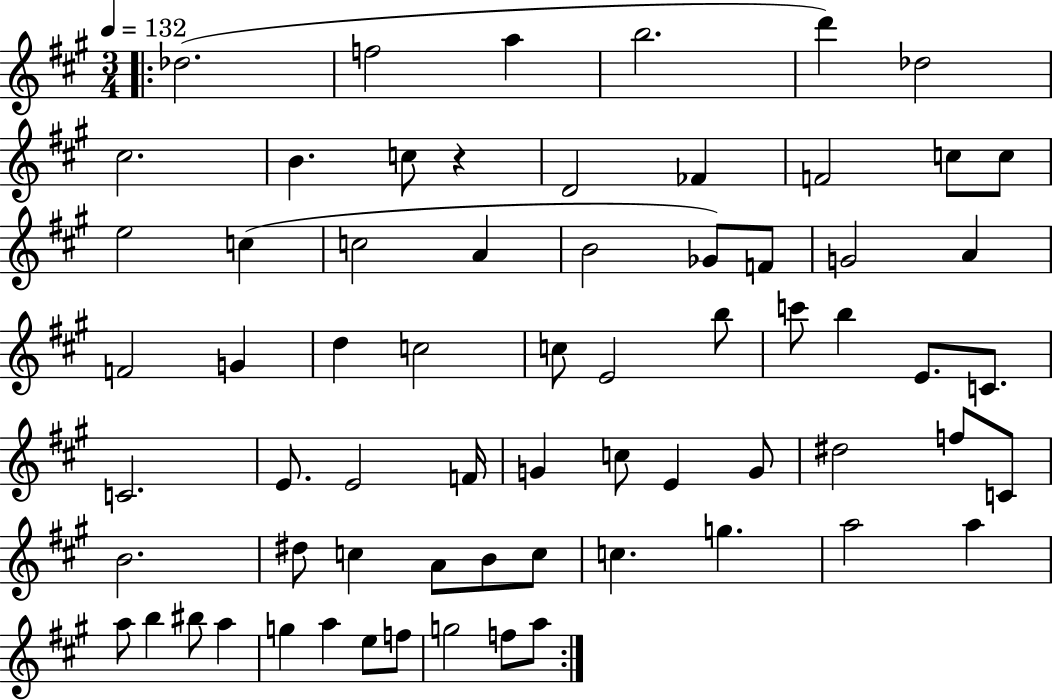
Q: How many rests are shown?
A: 1